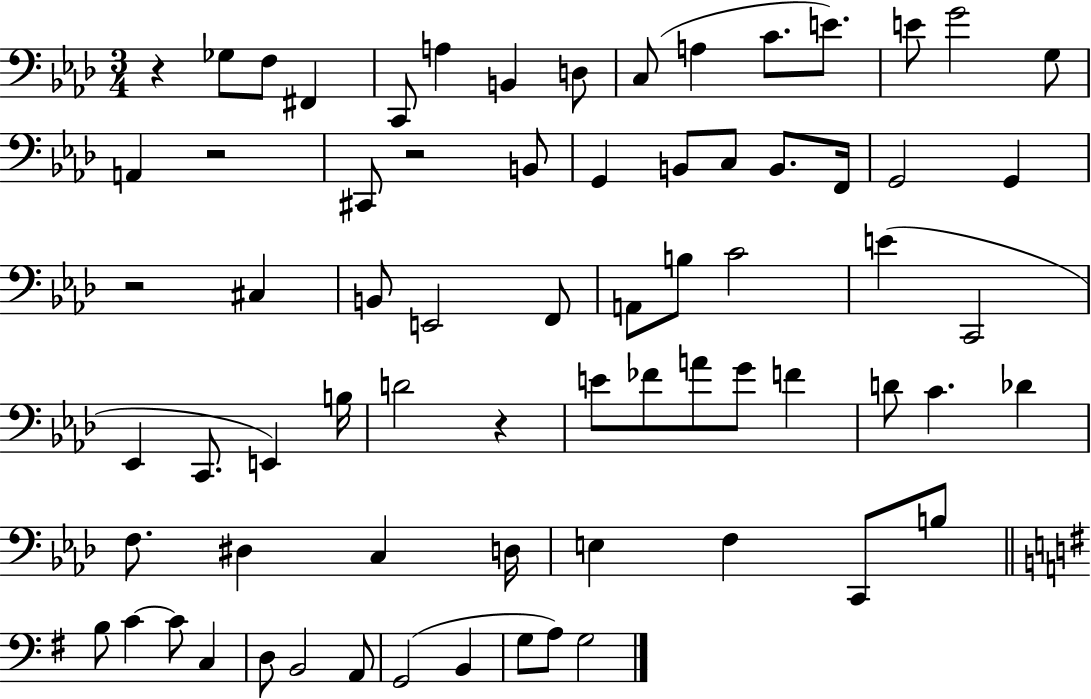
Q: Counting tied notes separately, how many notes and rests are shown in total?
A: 71